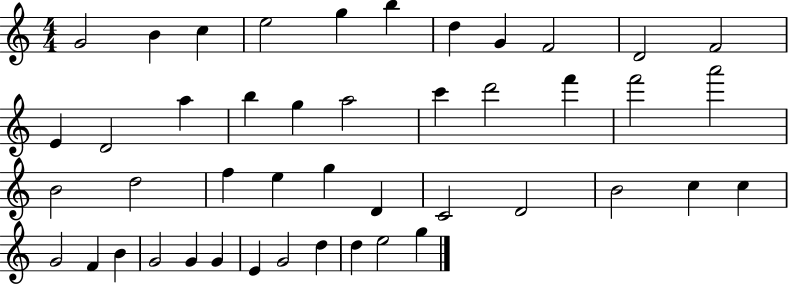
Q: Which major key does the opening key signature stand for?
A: C major